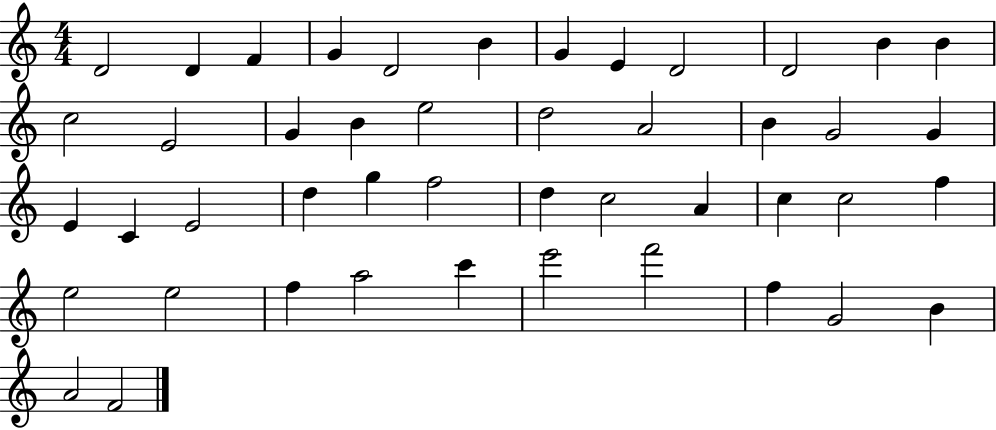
{
  \clef treble
  \numericTimeSignature
  \time 4/4
  \key c \major
  d'2 d'4 f'4 | g'4 d'2 b'4 | g'4 e'4 d'2 | d'2 b'4 b'4 | \break c''2 e'2 | g'4 b'4 e''2 | d''2 a'2 | b'4 g'2 g'4 | \break e'4 c'4 e'2 | d''4 g''4 f''2 | d''4 c''2 a'4 | c''4 c''2 f''4 | \break e''2 e''2 | f''4 a''2 c'''4 | e'''2 f'''2 | f''4 g'2 b'4 | \break a'2 f'2 | \bar "|."
}